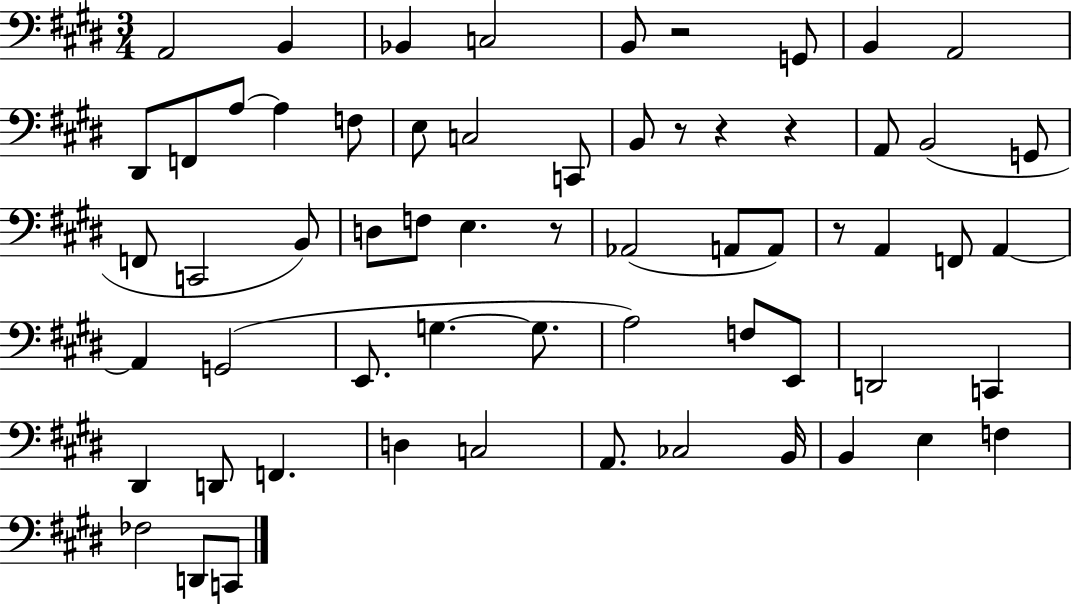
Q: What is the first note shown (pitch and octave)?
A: A2